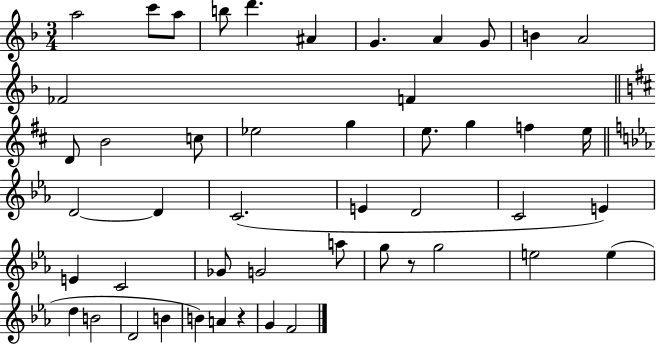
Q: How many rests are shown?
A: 2